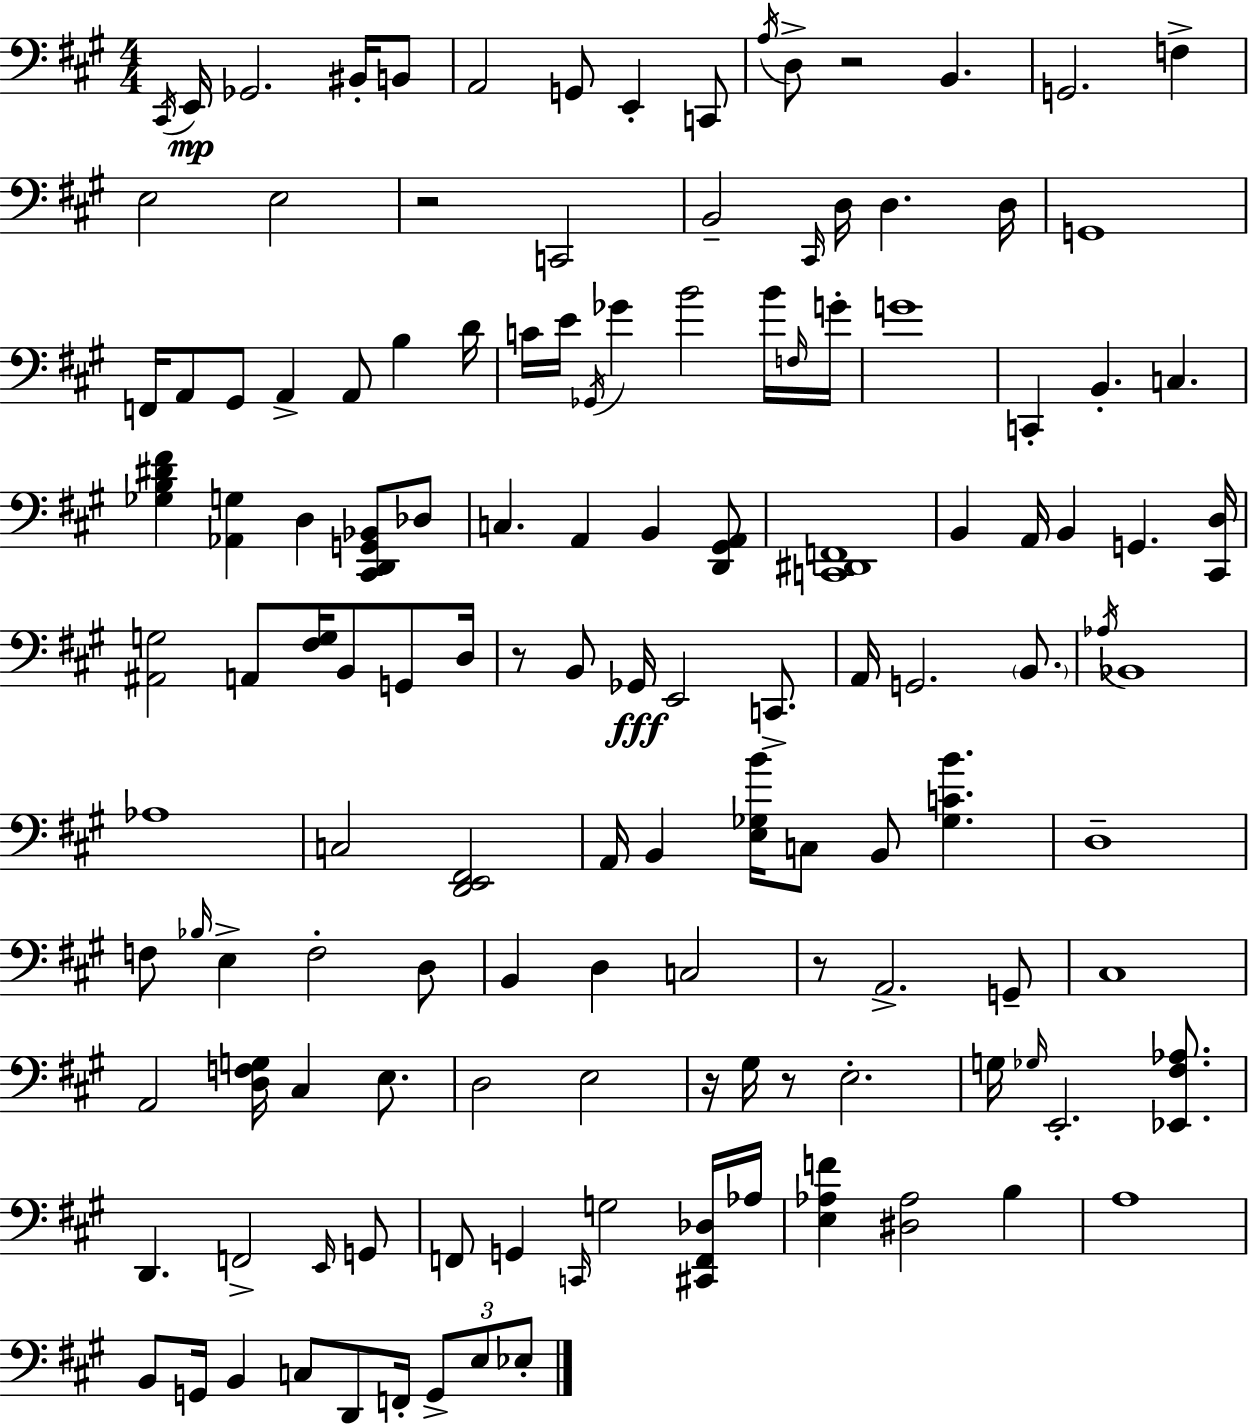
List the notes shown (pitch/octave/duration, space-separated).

{C#2/s} E2/s Gb2/h. B#2/s B2/e A2/h G2/e E2/q C2/e {A3/s} D3/e R/h B2/q. G2/h. F3/q E3/h E3/h R/h C2/h B2/h {C#2/s} D3/s D3/q. D3/s G2/w F2/s A2/e G#2/e A2/q A2/e B3/q D4/s C4/s E4/s {Gb2/s} Gb4/q B4/h B4/s {F3/s} G4/s G4/w C2/q B2/q. C3/q. [Gb3,B3,D#4,F#4]/q [Ab2,G3]/q D3/q [C#2,D2,G2,Bb2]/e Db3/e C3/q. A2/q B2/q [D2,G#2,A2]/e [C2,D#2,F2]/w B2/q A2/s B2/q G2/q. [C#2,D3]/s [A#2,G3]/h A2/e [F#3,G3]/s B2/e G2/e D3/s R/e B2/e Gb2/s E2/h C2/e. A2/s G2/h. B2/e. {Ab3/s} Bb2/w Ab3/w C3/h [D2,E2,F#2]/h A2/s B2/q [E3,Gb3,B4]/s C3/e B2/e [Gb3,C4,B4]/q. D3/w F3/e {Bb3/s} E3/q F3/h D3/e B2/q D3/q C3/h R/e A2/h. G2/e C#3/w A2/h [D3,F3,G3]/s C#3/q E3/e. D3/h E3/h R/s G#3/s R/e E3/h. G3/s {Gb3/s} E2/h. [Eb2,F#3,Ab3]/e. D2/q. F2/h {E2/s} G2/e F2/e G2/q {C2/s} G3/h [C#2,F2,Db3]/s Ab3/s [E3,Ab3,F4]/q [D#3,Ab3]/h B3/q A3/w B2/e G2/s B2/q C3/e D2/e F2/s 3(G2/e E3/e Eb3/e)